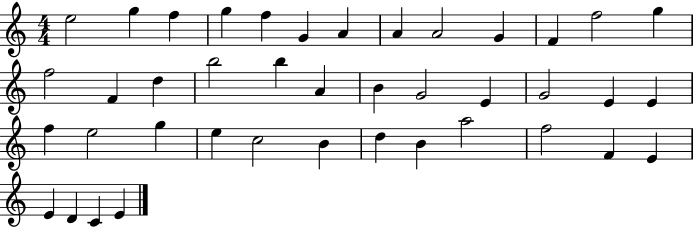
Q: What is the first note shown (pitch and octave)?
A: E5